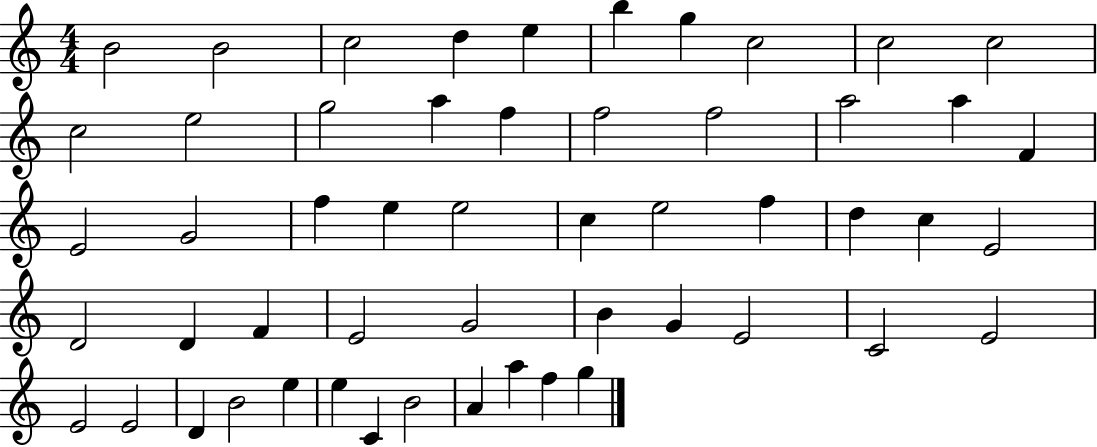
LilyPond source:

{
  \clef treble
  \numericTimeSignature
  \time 4/4
  \key c \major
  b'2 b'2 | c''2 d''4 e''4 | b''4 g''4 c''2 | c''2 c''2 | \break c''2 e''2 | g''2 a''4 f''4 | f''2 f''2 | a''2 a''4 f'4 | \break e'2 g'2 | f''4 e''4 e''2 | c''4 e''2 f''4 | d''4 c''4 e'2 | \break d'2 d'4 f'4 | e'2 g'2 | b'4 g'4 e'2 | c'2 e'2 | \break e'2 e'2 | d'4 b'2 e''4 | e''4 c'4 b'2 | a'4 a''4 f''4 g''4 | \break \bar "|."
}